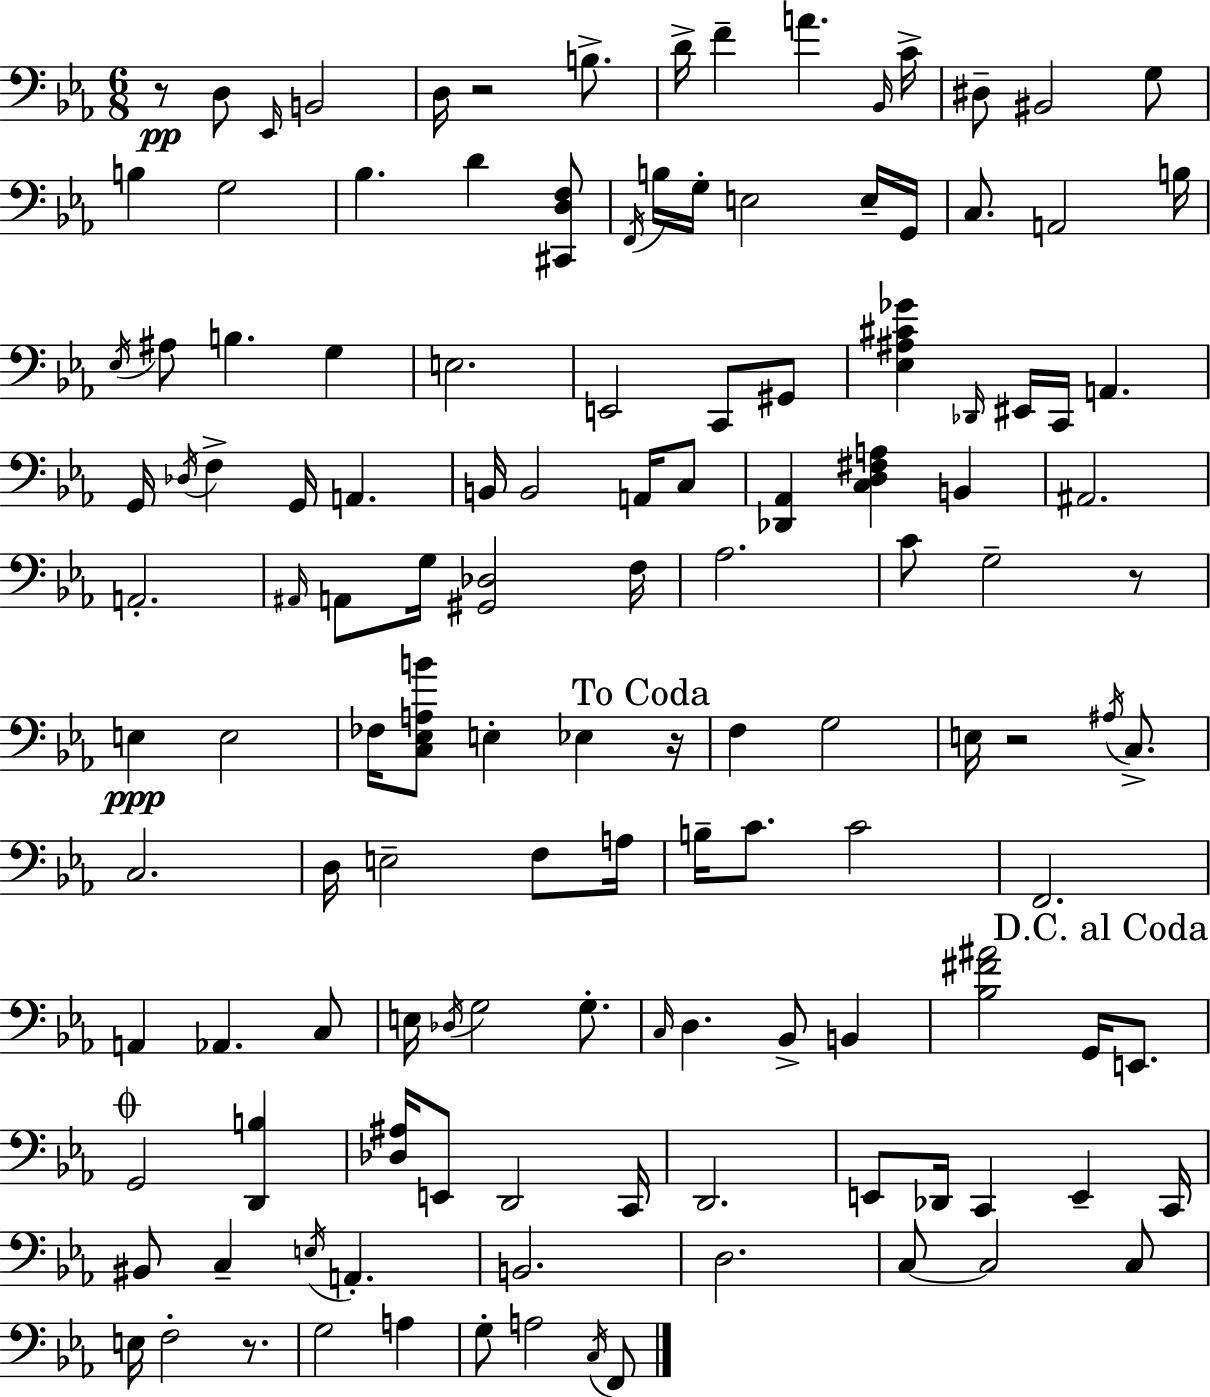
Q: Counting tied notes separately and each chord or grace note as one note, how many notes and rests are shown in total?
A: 131